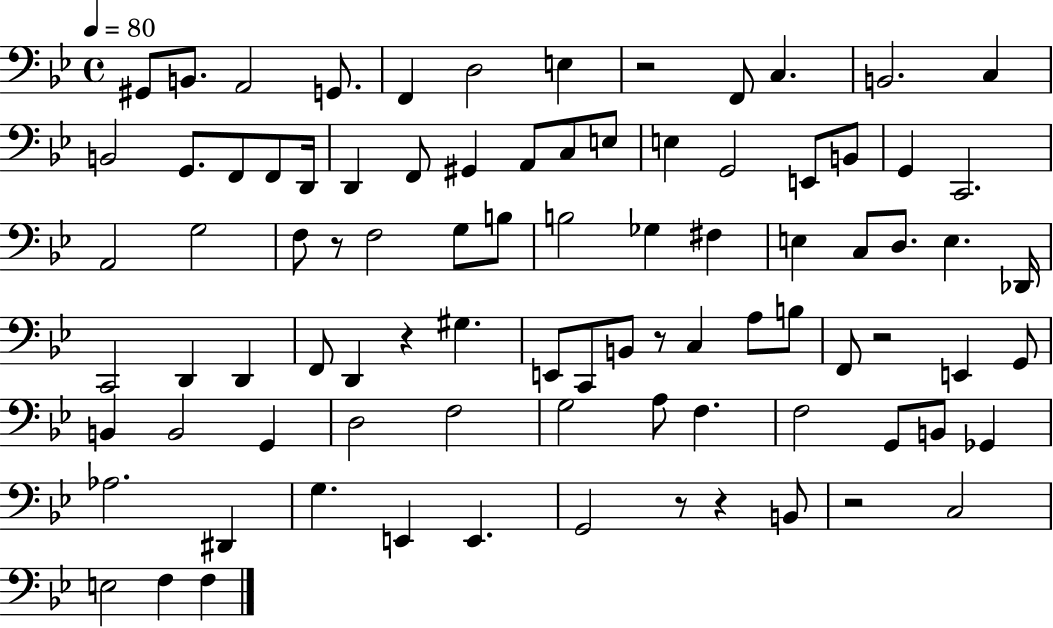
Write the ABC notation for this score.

X:1
T:
M:C
L:1/8
Q:1/4=80
K:Bb clef=bass
^G,, =B,,3/2 A,,4 =G,,3/2 | F,,2 D,4 =E,2 | z4 F,, C,3 | =B,,6 C,2 |
=B,,4 G,,3/2 F,, F,, D,,/2 | D,,2 F,, ^G,,2 A,, C, =E, | =E,2 G,,4 =E,, =B,, | G,,2 C,,6 |
A,,4 G,4 | F, z F,4 G, =B, | =B,4 _G,2 ^F,2 | =E,2 C, D,3/2 =E,3 _D,,/2 |
C,,4 D,,2 D,,2 | F,, D,,2 z2 ^G,3 | =E,, C,, =B,, z C,2 A, =B, | F,, z4 =E,,2 G,, |
=B,,2 =B,,4 G,,2 | D,4 F,4 | G,4 A, F,3 | F,4 G,, =B,, _G,,2 |
_A,6 ^D,,2 | G,3 =E,,2 =E,,3 | G,,4 z z2 =B,, | z4 C,4 |
=E,4 F,2 F,2 |]